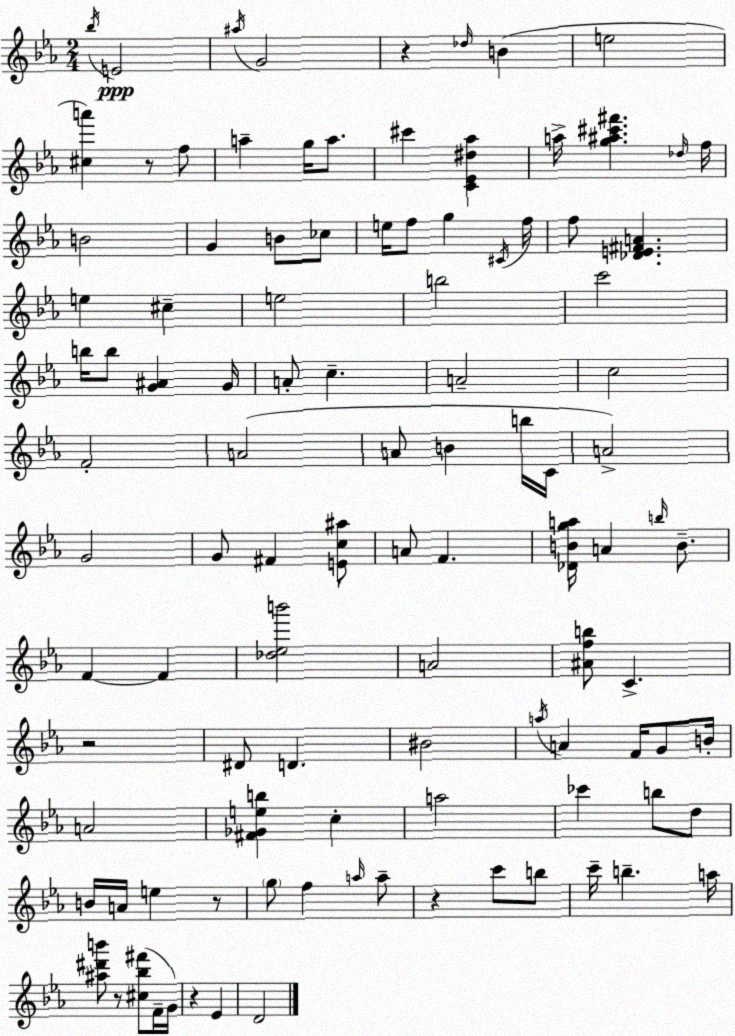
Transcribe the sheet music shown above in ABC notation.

X:1
T:
M:2/4
L:1/8
K:Eb
{/b/2} !ppp!=E4 | {/^a/2} G4 | z2 {_d/2} (=B2 | =e4 |
[^c=a']2) z f | !tenuto!=a2 g/2 =a3/2 | ^c'2 [=CE^da]2 | !accent!=a/2 [g^a^c'^f']3 {_d/2} =f/2 |
=B4 | G2 =B _c | =e/2 f g2 {/^C/2} f/2 | f [_D=E^F=A]3 |
=e2 !tenuto!^c2 | =e4 | =b4 | c'4 |
=b/2 =b [G^A]2 G/2 | .=A !tenuto!c3 | !tenuto!=A4 | c4 |
.F4 | (=A4 | =A =B2 =b/2 C/2 | !accent!=A4) |
G4 | G ^F2 [=Ec^a] | =A F3 | [_D=Bg=a]/2 =A2 {=b/2} !tenuto!=B3/2 |
F2- F2 | [_de=b']4 | =A4 | [^Af=b] !accent!C3 |
z4 | ^D =D3 | ^B4 | {/=a/2} =A2 F/2 G .=B/2 |
=A4 | [^F_G=e=b]2 .c2 | =a4 | _c'2 =b d |
=B/2 =A/2 =e2 z | g f2 {=a/2} !tenuto!=a | z2 c' =b | !tenuto!c'/2 !tenuto!=b3 =a/2 |
[^a^d'=b'] z ([^c_b^f'] !tenuto!=F/2 G/2) | z2 E2 | D4 |]